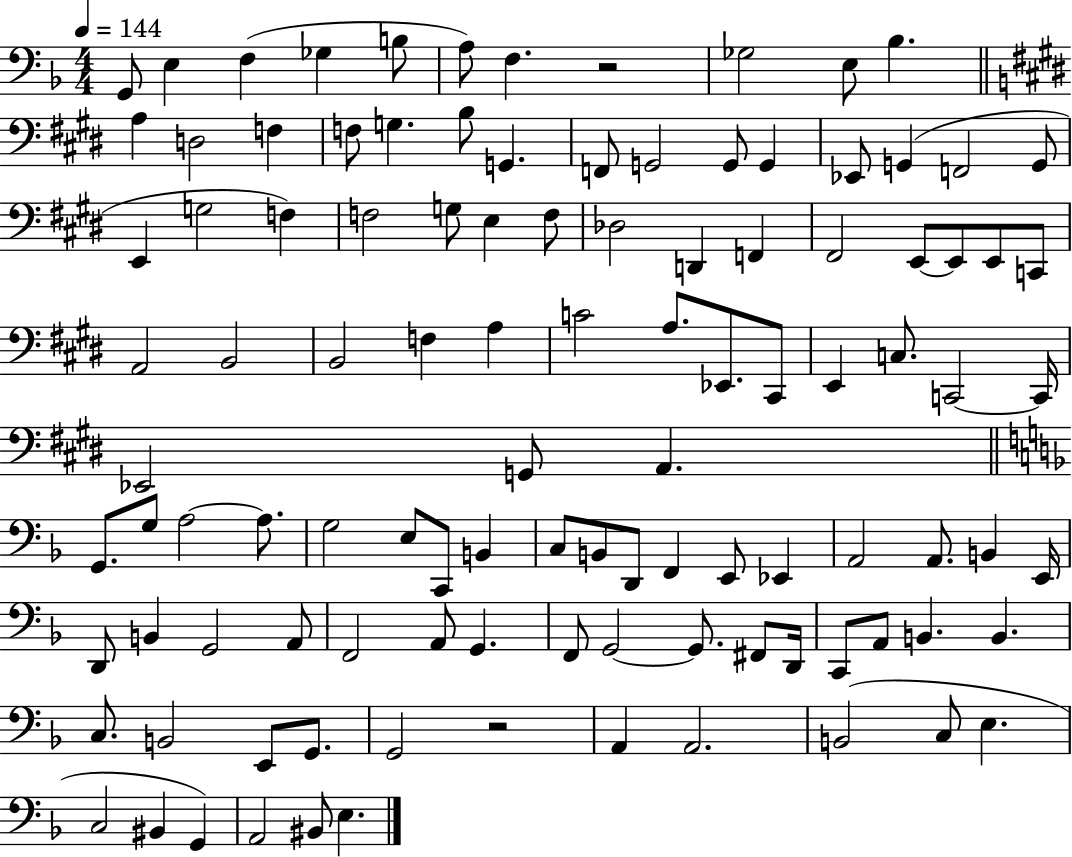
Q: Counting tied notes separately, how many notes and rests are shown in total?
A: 108